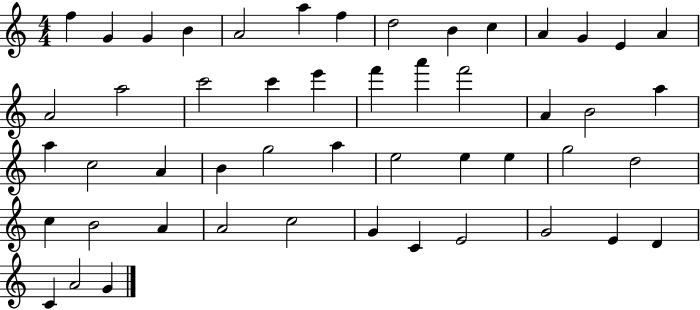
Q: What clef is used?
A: treble